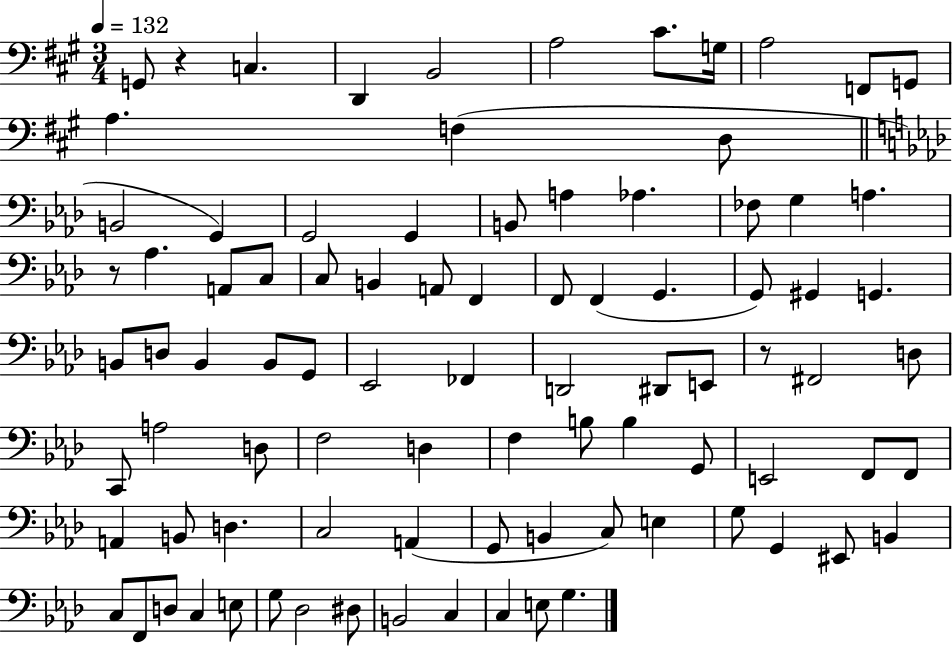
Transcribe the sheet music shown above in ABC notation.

X:1
T:
M:3/4
L:1/8
Q:1/4=132
K:A clef=bass
=G,, z2 =C,3 | D,,2 B,,4 | A,4 C3/2 =G,/2 | A,4 =F,, =G,, |
A,3 (=F,2 D, ||
K:Ab clef=bass
=B,,4 G,,2) | G,,4 G,,2 | =B,, =A,2 _A,3 | _F, G,2 =A,3 |
z A,3 =A,, C, | C, =B,,2 =A,, F,,2 | F,, (F,,2 G,,3 | G,,) ^G,,2 =G,,3 |
=B,, =D, =B,,2 =B,, G,, | E,,4 _F,,2 | =D,,4 ^D,, =E,, | z ^F,,4 =D, |
C,, =A,4 =D, | F,4 =D,2 | F,2 =B, =B,2 G,, | =E,,4 F,, F,, |
=A,,2 =B,, =D,3 | C,4 (=A,,2 | G,, =B,,2 C,) =E,2 | G, G,,2 ^E,, =B,,2 |
C, F,, =D, C,2 =E, | G, D,4 ^D, | =B,,4 C,2 | C,2 =E, G,3 |]